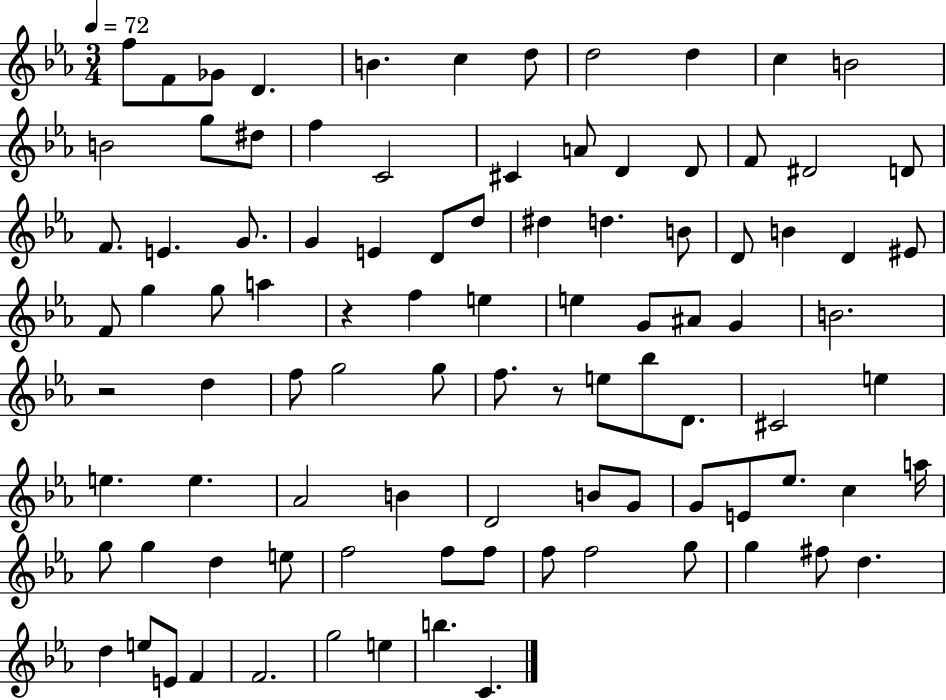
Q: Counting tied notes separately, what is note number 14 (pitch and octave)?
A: D#5